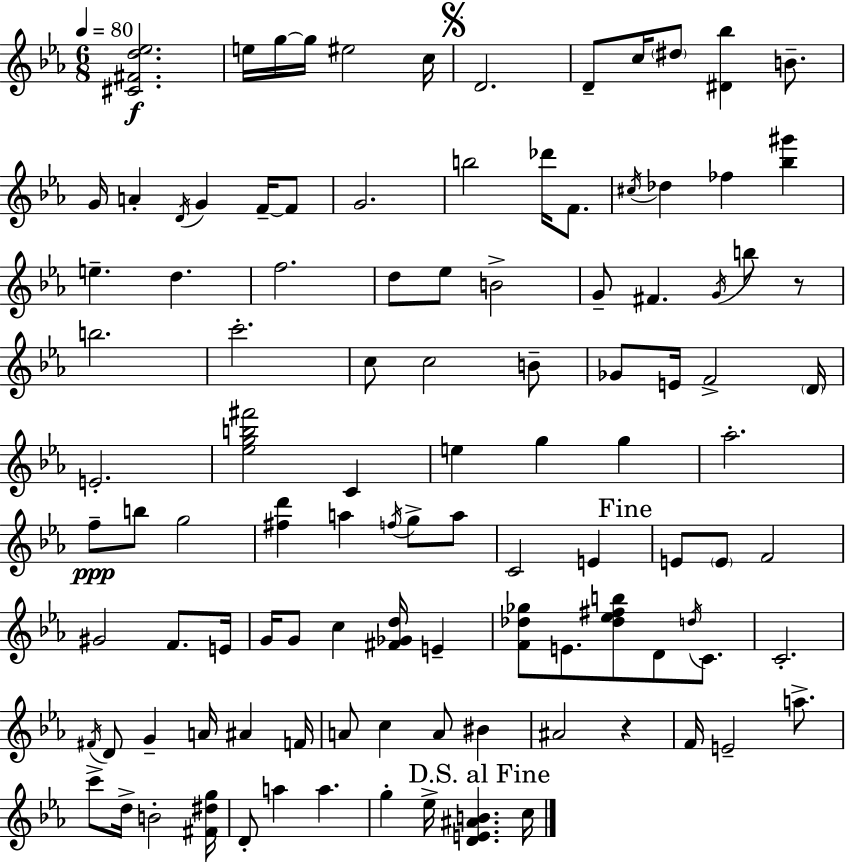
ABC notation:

X:1
T:
M:6/8
L:1/8
Q:1/4=80
K:Eb
!f![^C^Fde]6 | =e/2 g/2- g/2 ^e4 c/2 !segno!| D6 | !tenuto!D c/2 ^d [^Db]2 !tenuto!=B3/2 |
G/2 .=A2 {/D/2} G2 !tenuto!F/2- F | G6 | =b4 _d'/2 F3/2 | {/^c/2} _d2 _f2 [b^g']2 |
!tenuto!=e3 d3 | f6 | d e !accent!=B4 | !tenuto!G ^F3 {/G/2} =b z |
=b6 | .c'6 | c c4 !tenuto!=B | _G =E/2 !accent!F4 D/2 |
.=E6 | [eg=b^f']4 C2 | =e2 g2 g2 | .a6 |
!ppp!!tenuto!f =b g4 | [^fd']2 =a2 {/=f/2} !accent!g =a | C4 =E2 "^Fine"| =E =E F4 |
^G4 F3/2 =E/2 | G/2 G c2 [^F_Gd]/2 !tenuto!=E2 | [F_d_g] =E3/2 [_d_e^f=b] =D {/=d/2} C3/2 | .C6 |
{/^F/2} D !tenuto!G2 =A/2 ^A2 =F/2 | =A c2 =A ^B2 | ^A4 z2 | F/2 !tenuto!=E4 !accent!=a3/2 |
!accent!c' !accent!d/2 .=B4 [^F^dg]/2 | .D =a2 =a3 | .g2 !accent!e/2 [D=E^A=B]3 c/2 "^D.S. al Fine"|]